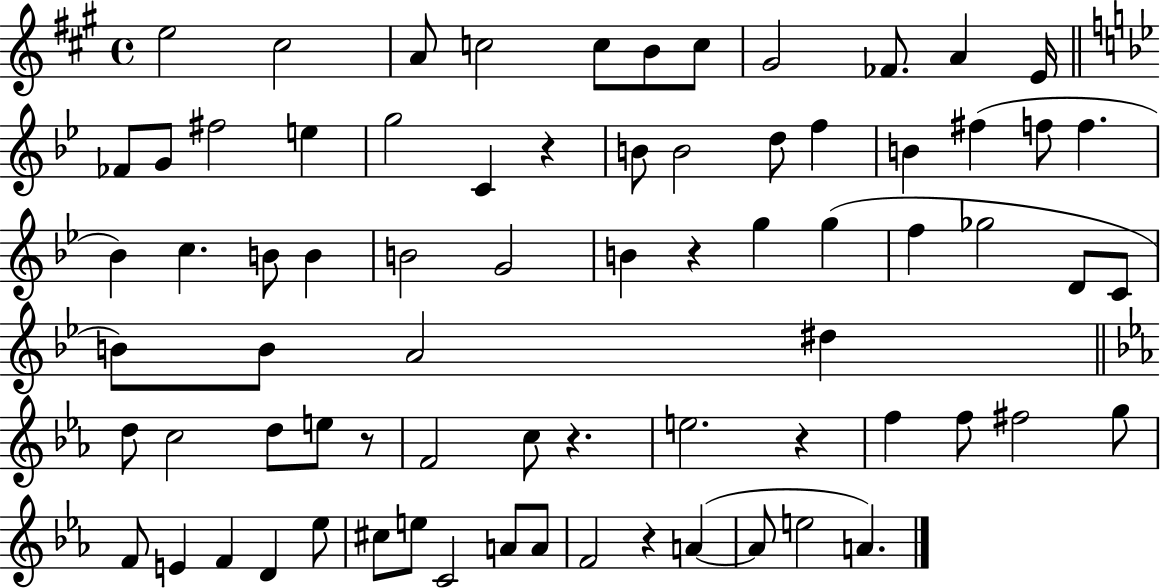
X:1
T:
M:C
L:1/8
K:A
e4 c4 | A =c4 =c B =c | G4 _F3/2 A2 E/2 ||
K:Gm
_F G ^f4 =e2 | g4 C2 z2 | =B =B4 d f2 | =B2 (^f2 =f =f3 |
B2) c3 =B =B2 | =B4 G4 | =B2 z2 g2 (g2 | f2 _g4 D C |
=B) =B A4 ^d2 ||
K:Eb
d c4 d =e z | F4 c z3 | =e6 z2 | f2 f ^f4 g |
F =E2 F2 D2 _e | ^c =e =C4 =A =A | F4 z2 (=A2- | =A =e4 =A3) |]